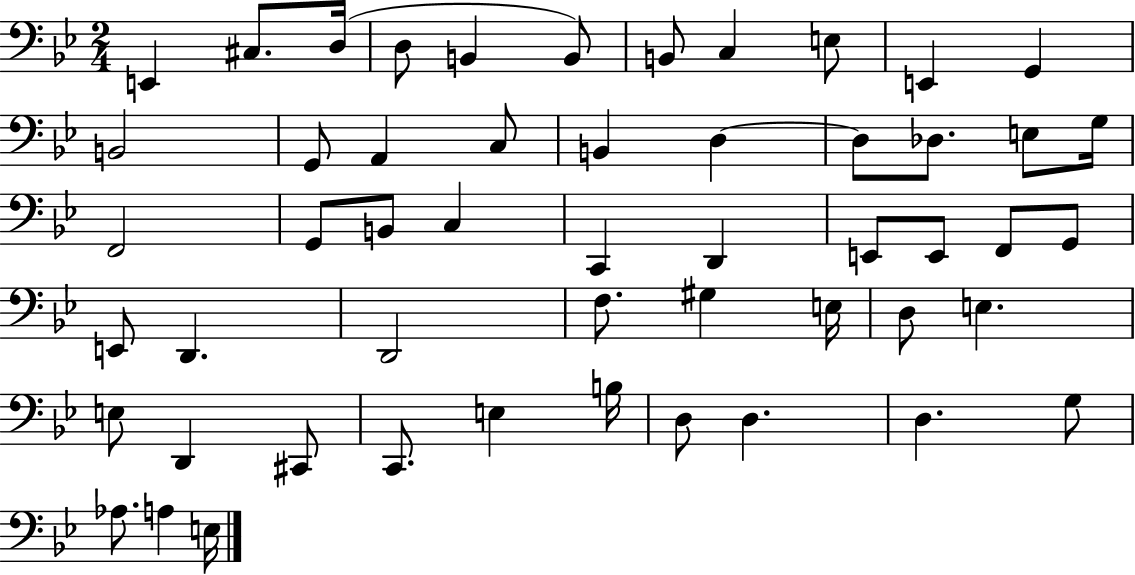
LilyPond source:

{
  \clef bass
  \numericTimeSignature
  \time 2/4
  \key bes \major
  e,4 cis8. d16( | d8 b,4 b,8) | b,8 c4 e8 | e,4 g,4 | \break b,2 | g,8 a,4 c8 | b,4 d4~ | d8 des8. e8 g16 | \break f,2 | g,8 b,8 c4 | c,4 d,4 | e,8 e,8 f,8 g,8 | \break e,8 d,4. | d,2 | f8. gis4 e16 | d8 e4. | \break e8 d,4 cis,8 | c,8. e4 b16 | d8 d4. | d4. g8 | \break aes8. a4 e16 | \bar "|."
}